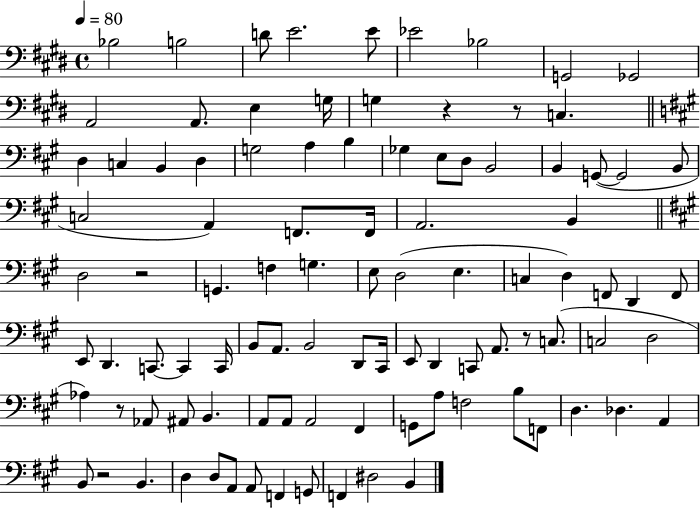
{
  \clef bass
  \time 4/4
  \defaultTimeSignature
  \key e \major
  \tempo 4 = 80
  bes2 b2 | d'8 e'2. e'8 | ees'2 bes2 | g,2 ges,2 | \break a,2 a,8. e4 g16 | g4 r4 r8 c4. | \bar "||" \break \key a \major d4 c4 b,4 d4 | g2 a4 b4 | ges4 e8 d8 b,2 | b,4 g,8~( g,2 b,8 | \break c2 a,4) f,8. f,16 | a,2. b,4 | \bar "||" \break \key a \major d2 r2 | g,4. f4 g4. | e8 d2( e4. | c4 d4) f,8 d,4 f,8 | \break e,8 d,4. c,8.~ c,4 c,16 | b,8 a,8. b,2 d,8 cis,16 | e,8 d,4 c,8 a,8. r8 c8.( | c2 d2 | \break aes4) r8 aes,8 ais,8 b,4. | a,8 a,8 a,2 fis,4 | g,8 a8 f2 b8 f,8 | d4. des4. a,4 | \break b,8 r2 b,4. | d4 d8 a,8 a,8 f,4 g,8 | f,4 dis2 b,4 | \bar "|."
}